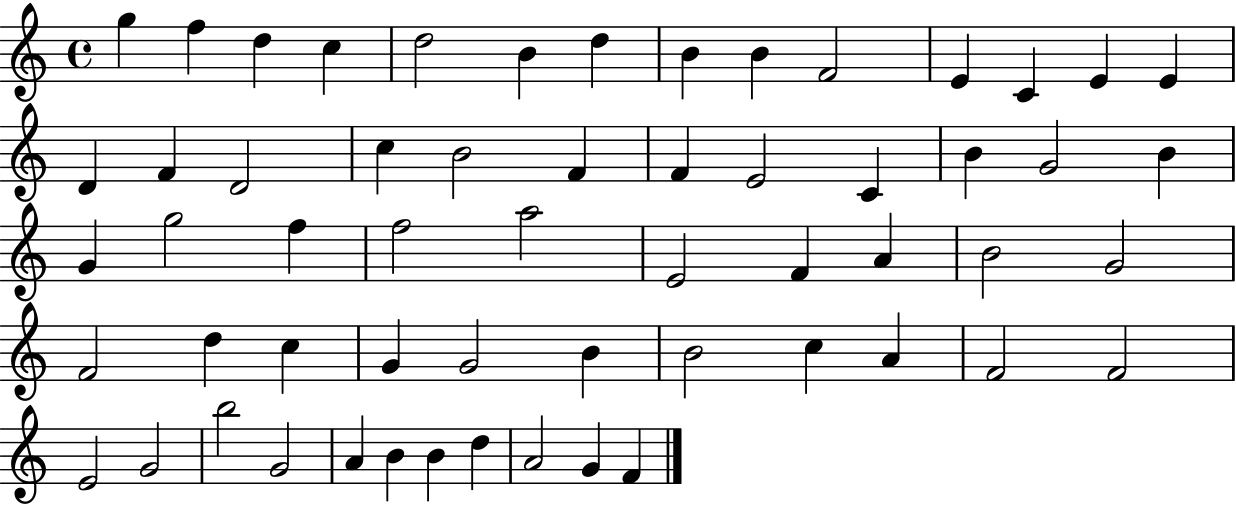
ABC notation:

X:1
T:
M:C
L:1/8
K:C
g2 f2 d2 c2 | d4 B2 d2 | B2 B2 F4 | E2 C2 E2 E2 |
D2 F2 D4 | c2 B4 F2 | F2 E4 C2 | B2 G4 B2 |
G2 g4 f2 | f4 a4 | E4 F2 A2 | B4 G4 |
F4 d2 c2 | G2 G4 B2 | B4 c2 A2 | F4 F4 |
E4 G4 | b4 G4 | A2 B2 B2 d2 | A4 G2 F2 |]